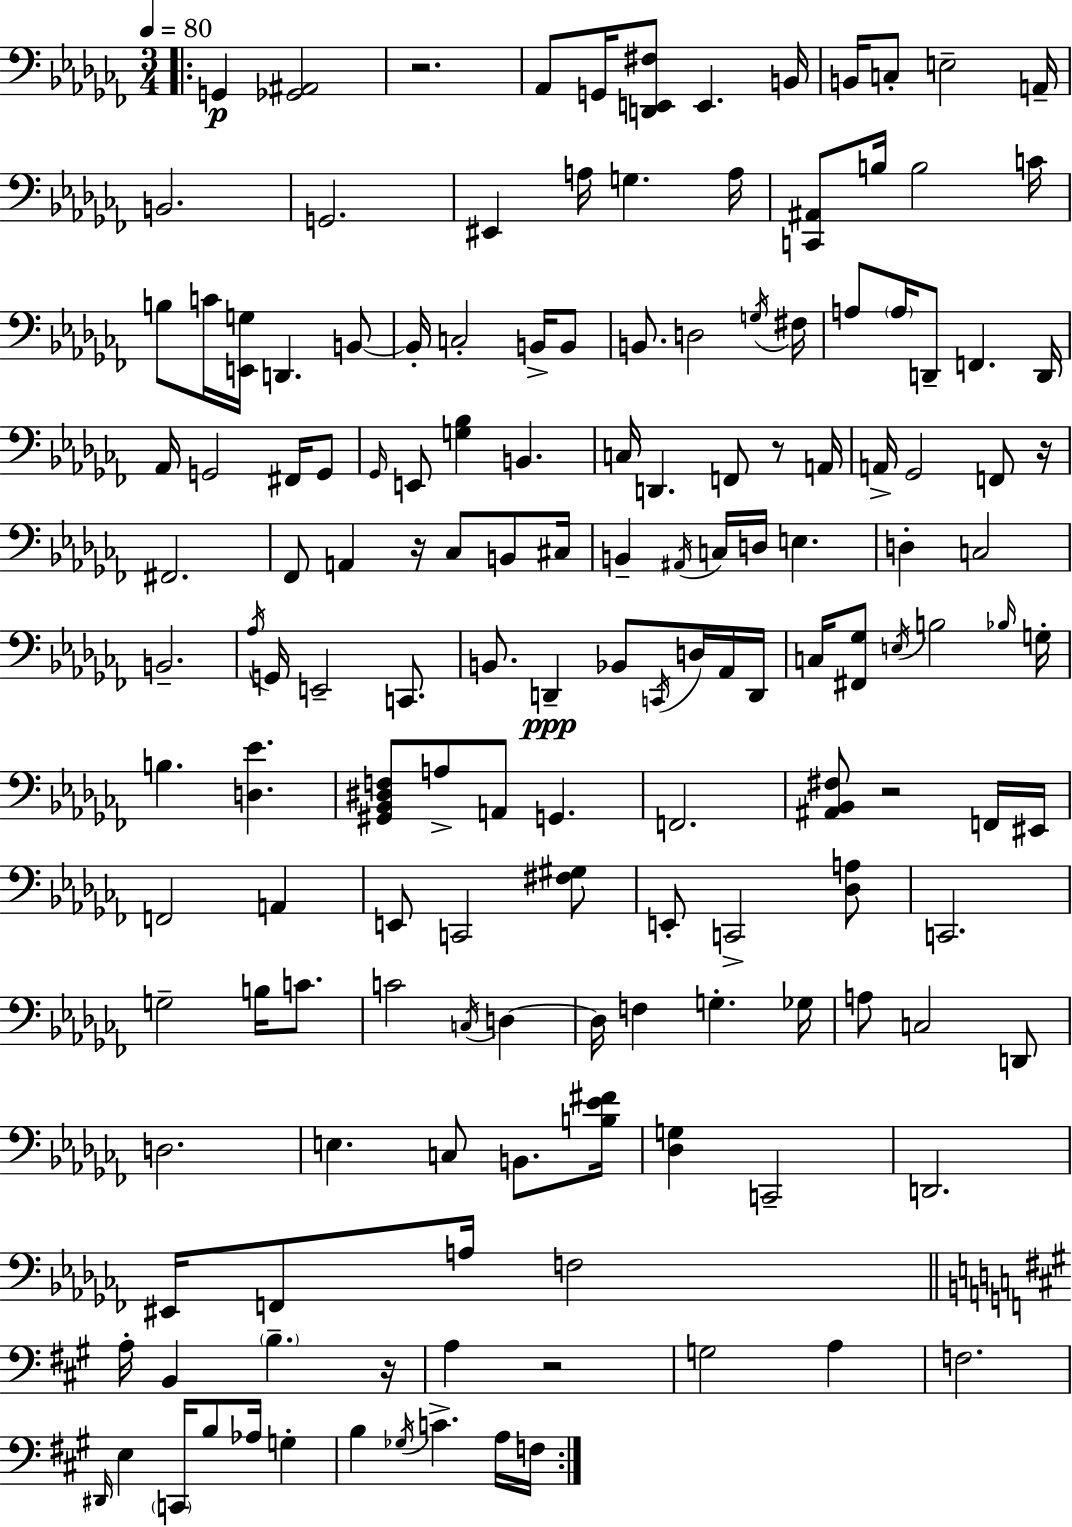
{
  \clef bass
  \numericTimeSignature
  \time 3/4
  \key aes \minor
  \tempo 4 = 80
  \repeat volta 2 { \bar ".|:" g,4\p <ges, ais,>2 | r2. | aes,8 g,16 <d, e, fis>8 e,4. b,16 | b,16 c8-. e2-- a,16-- | \break b,2. | g,2. | eis,4 a16 g4. a16 | <c, ais,>8 b16 b2 c'16 | \break b8 c'16 <e, g>16 d,4. b,8~ | b,16-. c2-. b,16-> b,8 | b,8. d2 \acciaccatura { g16 } fis16 | a8 \parenthesize a16 d,8-- f,4. d,16 | \break aes,16 g,2 fis,16 g,8 | \grace { ges,16 } e,8 <g bes>4 b,4. | c16 d,4. f,8 r8 a,16 | a,16-> ges,2 f,8 r16 | \break fis,2. | fes,8 a,4 r16 ces8 b,8 cis16 | b,4-- \acciaccatura { ais,16 } c16 d16 e4. | d4-. c2 | \break b,2.-- | \acciaccatura { aes16 } g,16 e,2-- c,8. | b,8. d,4--\ppp bes,8 \acciaccatura { c,16 } d16 aes,16 d,16 | c16 <fis, ges>8 \acciaccatura { e16 } b2 \grace { bes16 } g16-. | \break b4. <d ees'>4. | <gis, bes, dis f>8 a8-> a,8 g,4. | f,2. | <ais, bes, fis>8 r2 f,16 eis,16 | \break f,2 a,4 | e,8 c,2 <fis gis>8 | e,8-. c,2-> <des a>8 | c,2. | \break g2-- b16 c'8. | c'2 \acciaccatura { c16 } d4~ | d16 f4 g4.-. ges16 | a8 c2 d,8 | \break d2. | e4. c8 b,8. <b ees' fis'>16 | <des g>4 c,2-- | d,2. | \break eis,16 f,8 a16 f2 | \bar "||" \break \key a \major a16-. b,4 \parenthesize b4.-- r16 | a4 r2 | g2 a4 | f2. | \break \grace { dis,16 } e4 \parenthesize c,16 b8 aes16 g4-. | b4 \acciaccatura { ges16 } c'4.-> a16 f16 | }
}